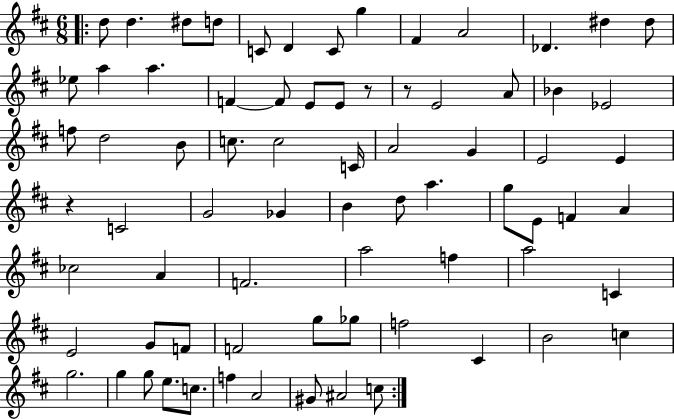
{
  \clef treble
  \numericTimeSignature
  \time 6/8
  \key d \major
  \repeat volta 2 { \bar ".|:" d''8 d''4. dis''8 d''8 | c'8 d'4 c'8 g''4 | fis'4 a'2 | des'4. dis''4 dis''8 | \break ees''8 a''4 a''4. | f'4~ f'8 e'8 e'8 r8 | r8 e'2 a'8 | bes'4 ees'2 | \break f''8 d''2 b'8 | c''8. c''2 c'16 | a'2 g'4 | e'2 e'4 | \break r4 c'2 | g'2 ges'4 | b'4 d''8 a''4. | g''8 e'8 f'4 a'4 | \break ces''2 a'4 | f'2. | a''2 f''4 | a''2 c'4 | \break e'2 g'8 f'8 | f'2 g''8 ges''8 | f''2 cis'4 | b'2 c''4 | \break g''2. | g''4 g''8 e''8. c''8. | f''4 a'2 | gis'8 ais'2 c''8 | \break }
}